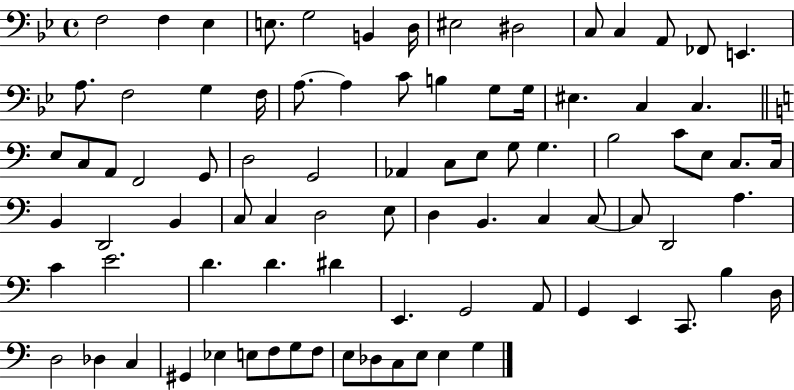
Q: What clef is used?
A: bass